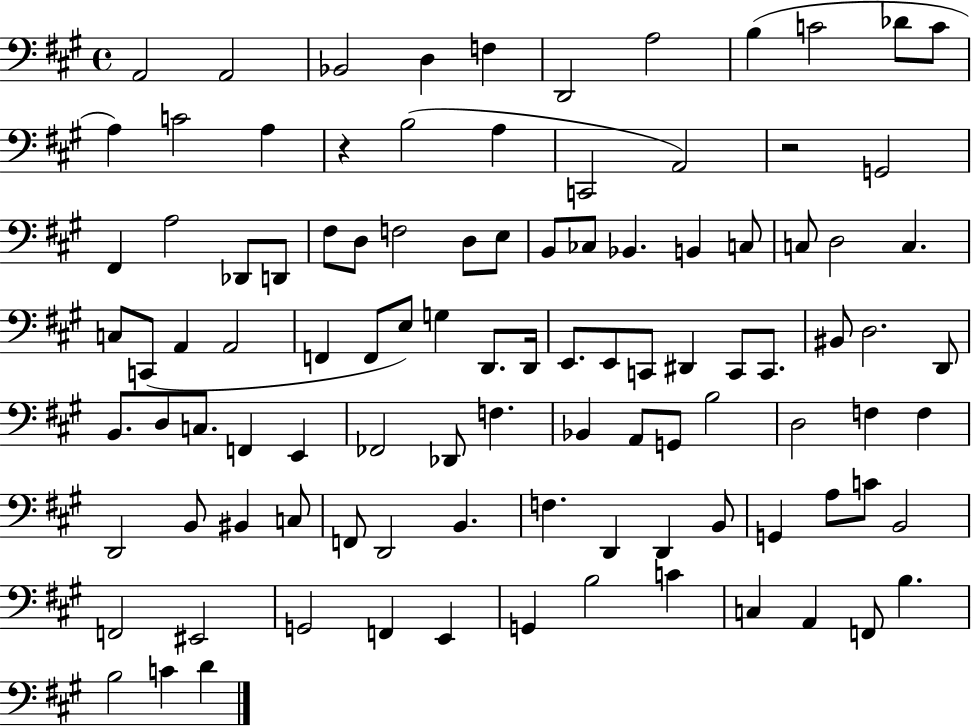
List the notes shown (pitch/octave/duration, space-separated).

A2/h A2/h Bb2/h D3/q F3/q D2/h A3/h B3/q C4/h Db4/e C4/e A3/q C4/h A3/q R/q B3/h A3/q C2/h A2/h R/h G2/h F#2/q A3/h Db2/e D2/e F#3/e D3/e F3/h D3/e E3/e B2/e Cb3/e Bb2/q. B2/q C3/e C3/e D3/h C3/q. C3/e C2/e A2/q A2/h F2/q F2/e E3/e G3/q D2/e. D2/s E2/e. E2/e C2/e D#2/q C2/e C2/e. B#2/e D3/h. D2/e B2/e. D3/e C3/e. F2/q E2/q Fb2/h Db2/e F3/q. Bb2/q A2/e G2/e B3/h D3/h F3/q F3/q D2/h B2/e B#2/q C3/e F2/e D2/h B2/q. F3/q. D2/q D2/q B2/e G2/q A3/e C4/e B2/h F2/h E#2/h G2/h F2/q E2/q G2/q B3/h C4/q C3/q A2/q F2/e B3/q. B3/h C4/q D4/q